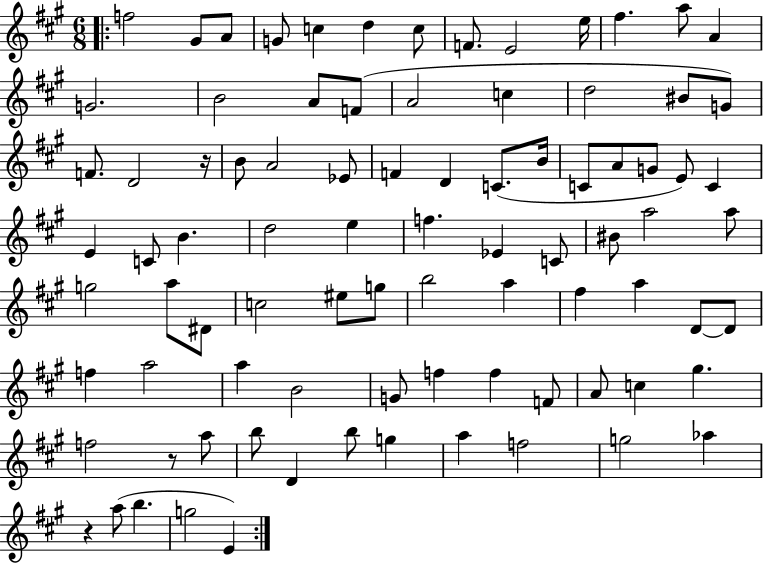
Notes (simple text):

F5/h G#4/e A4/e G4/e C5/q D5/q C5/e F4/e. E4/h E5/s F#5/q. A5/e A4/q G4/h. B4/h A4/e F4/e A4/h C5/q D5/h B#4/e G4/e F4/e. D4/h R/s B4/e A4/h Eb4/e F4/q D4/q C4/e. B4/s C4/e A4/e G4/e E4/e C4/q E4/q C4/e B4/q. D5/h E5/q F5/q. Eb4/q C4/e B#4/e A5/h A5/e G5/h A5/e D#4/e C5/h E#5/e G5/e B5/h A5/q F#5/q A5/q D4/e D4/e F5/q A5/h A5/q B4/h G4/e F5/q F5/q F4/e A4/e C5/q G#5/q. F5/h R/e A5/e B5/e D4/q B5/e G5/q A5/q F5/h G5/h Ab5/q R/q A5/e B5/q. G5/h E4/q